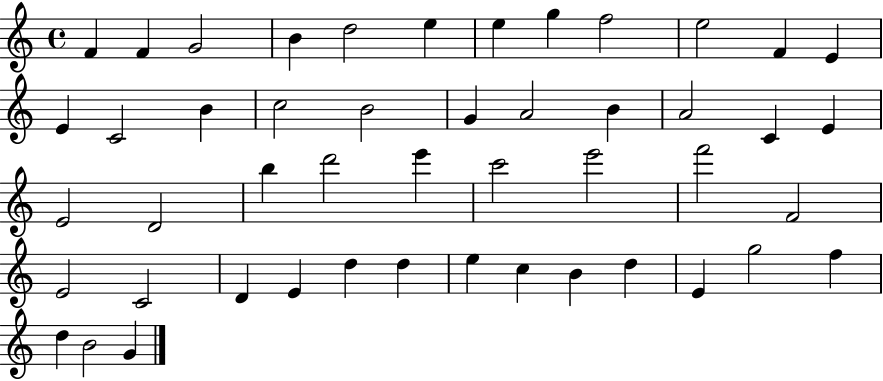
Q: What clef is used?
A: treble